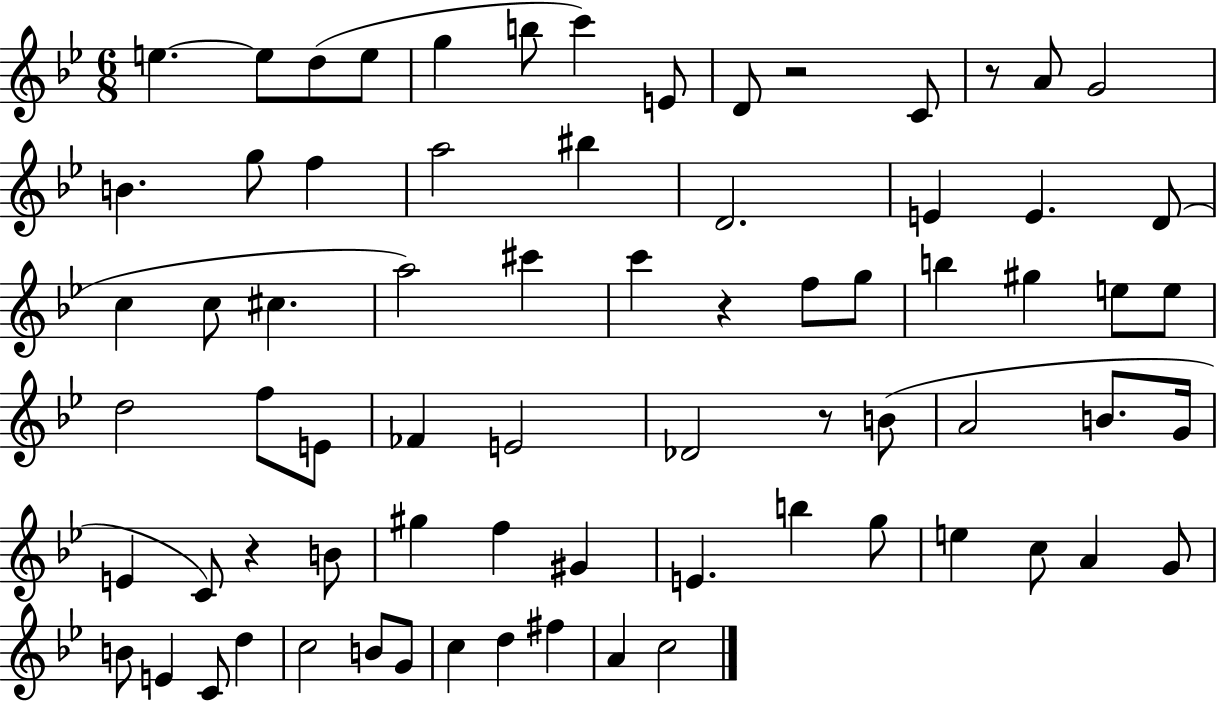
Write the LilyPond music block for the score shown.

{
  \clef treble
  \numericTimeSignature
  \time 6/8
  \key bes \major
  e''4.~ e''8 d''8( e''8 | g''4 b''8 c'''4) e'8 | d'8 r2 c'8 | r8 a'8 g'2 | \break b'4. g''8 f''4 | a''2 bis''4 | d'2. | e'4 e'4. d'8( | \break c''4 c''8 cis''4. | a''2) cis'''4 | c'''4 r4 f''8 g''8 | b''4 gis''4 e''8 e''8 | \break d''2 f''8 e'8 | fes'4 e'2 | des'2 r8 b'8( | a'2 b'8. g'16 | \break e'4 c'8) r4 b'8 | gis''4 f''4 gis'4 | e'4. b''4 g''8 | e''4 c''8 a'4 g'8 | \break b'8 e'4 c'8 d''4 | c''2 b'8 g'8 | c''4 d''4 fis''4 | a'4 c''2 | \break \bar "|."
}